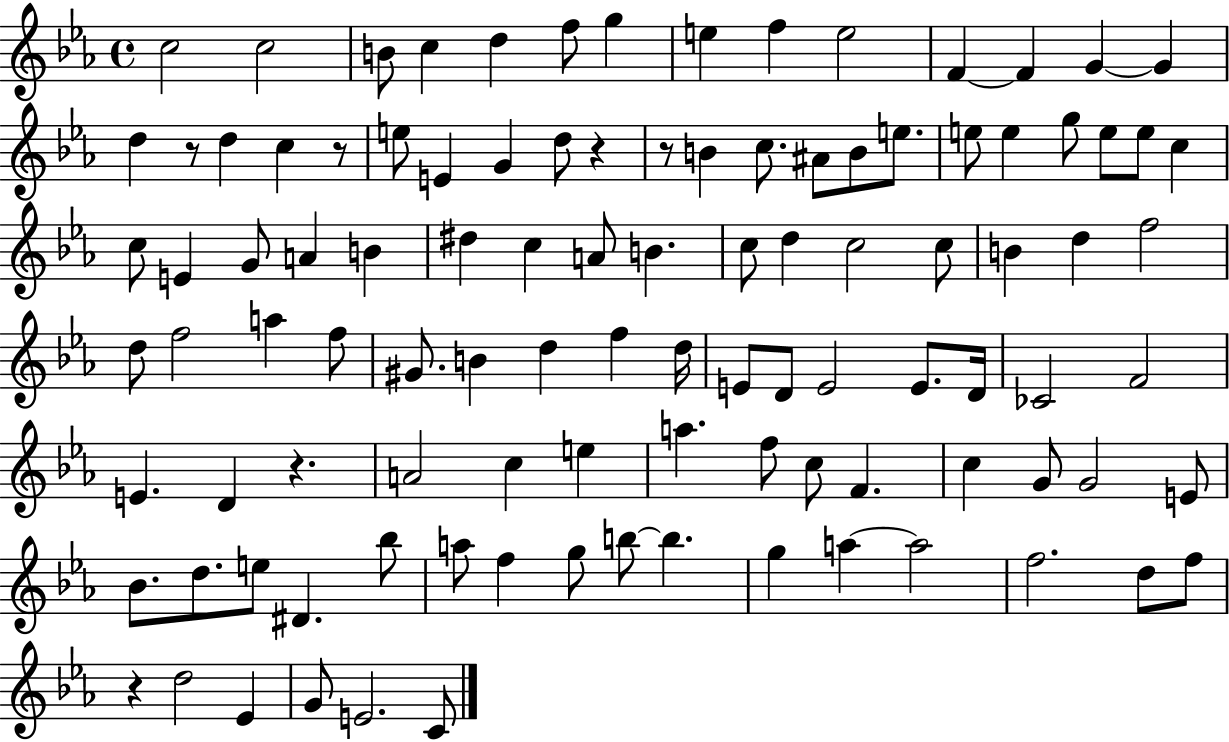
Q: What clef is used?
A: treble